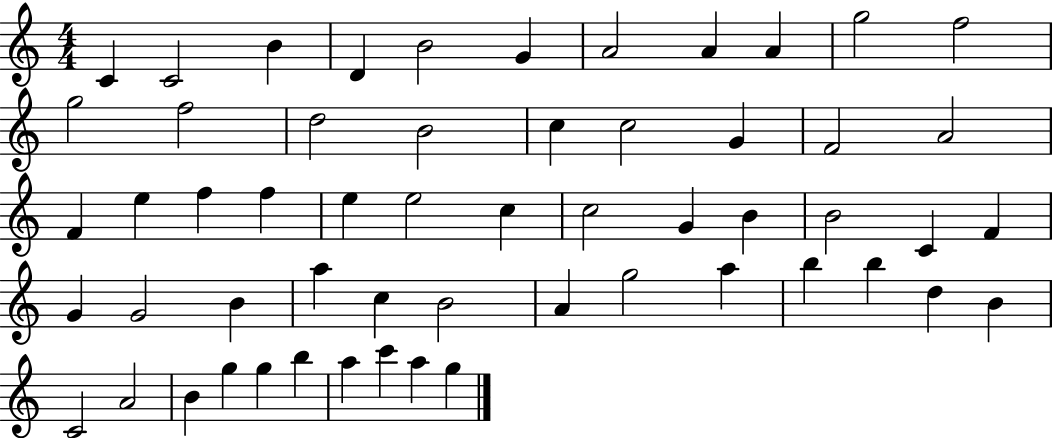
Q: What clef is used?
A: treble